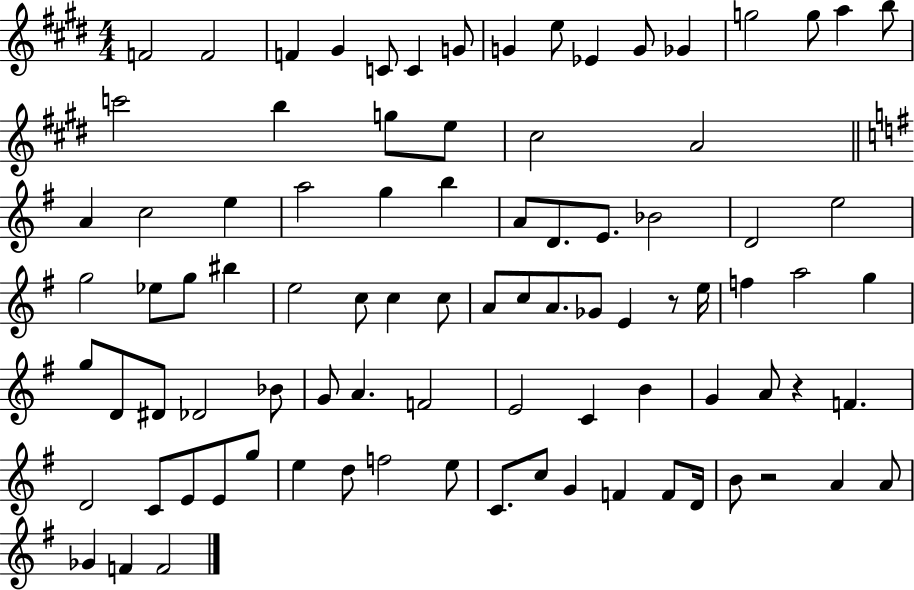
{
  \clef treble
  \numericTimeSignature
  \time 4/4
  \key e \major
  f'2 f'2 | f'4 gis'4 c'8 c'4 g'8 | g'4 e''8 ees'4 g'8 ges'4 | g''2 g''8 a''4 b''8 | \break c'''2 b''4 g''8 e''8 | cis''2 a'2 | \bar "||" \break \key g \major a'4 c''2 e''4 | a''2 g''4 b''4 | a'8 d'8. e'8. bes'2 | d'2 e''2 | \break g''2 ees''8 g''8 bis''4 | e''2 c''8 c''4 c''8 | a'8 c''8 a'8. ges'8 e'4 r8 e''16 | f''4 a''2 g''4 | \break g''8 d'8 dis'8 des'2 bes'8 | g'8 a'4. f'2 | e'2 c'4 b'4 | g'4 a'8 r4 f'4. | \break d'2 c'8 e'8 e'8 g''8 | e''4 d''8 f''2 e''8 | c'8. c''8 g'4 f'4 f'8 d'16 | b'8 r2 a'4 a'8 | \break ges'4 f'4 f'2 | \bar "|."
}